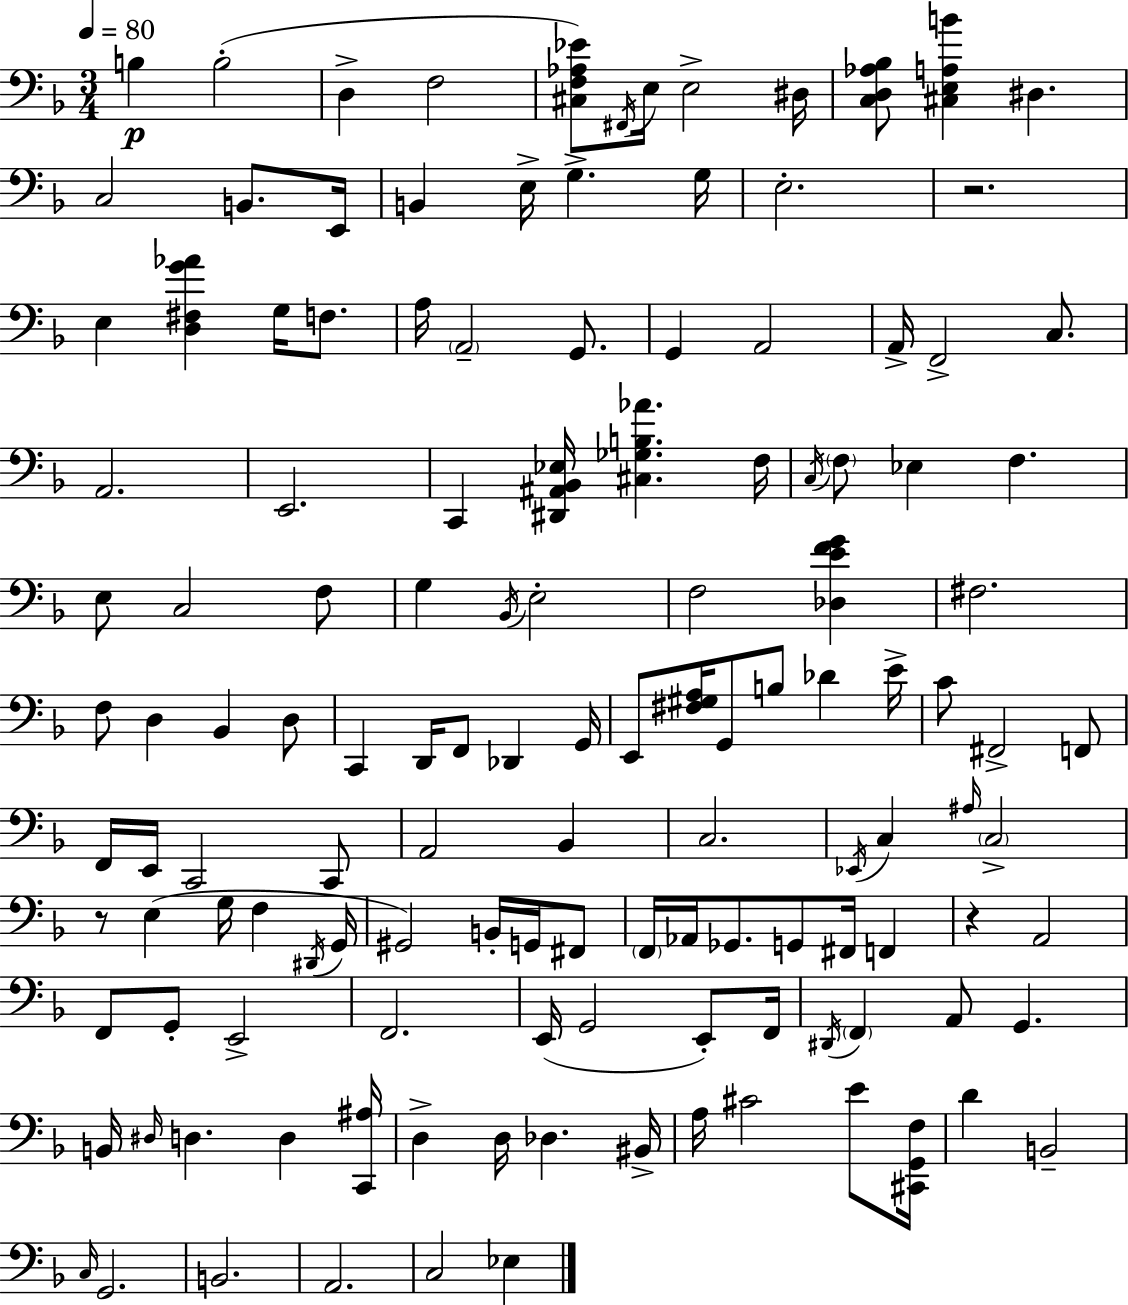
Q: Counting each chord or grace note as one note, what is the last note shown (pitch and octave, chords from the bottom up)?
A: Eb3